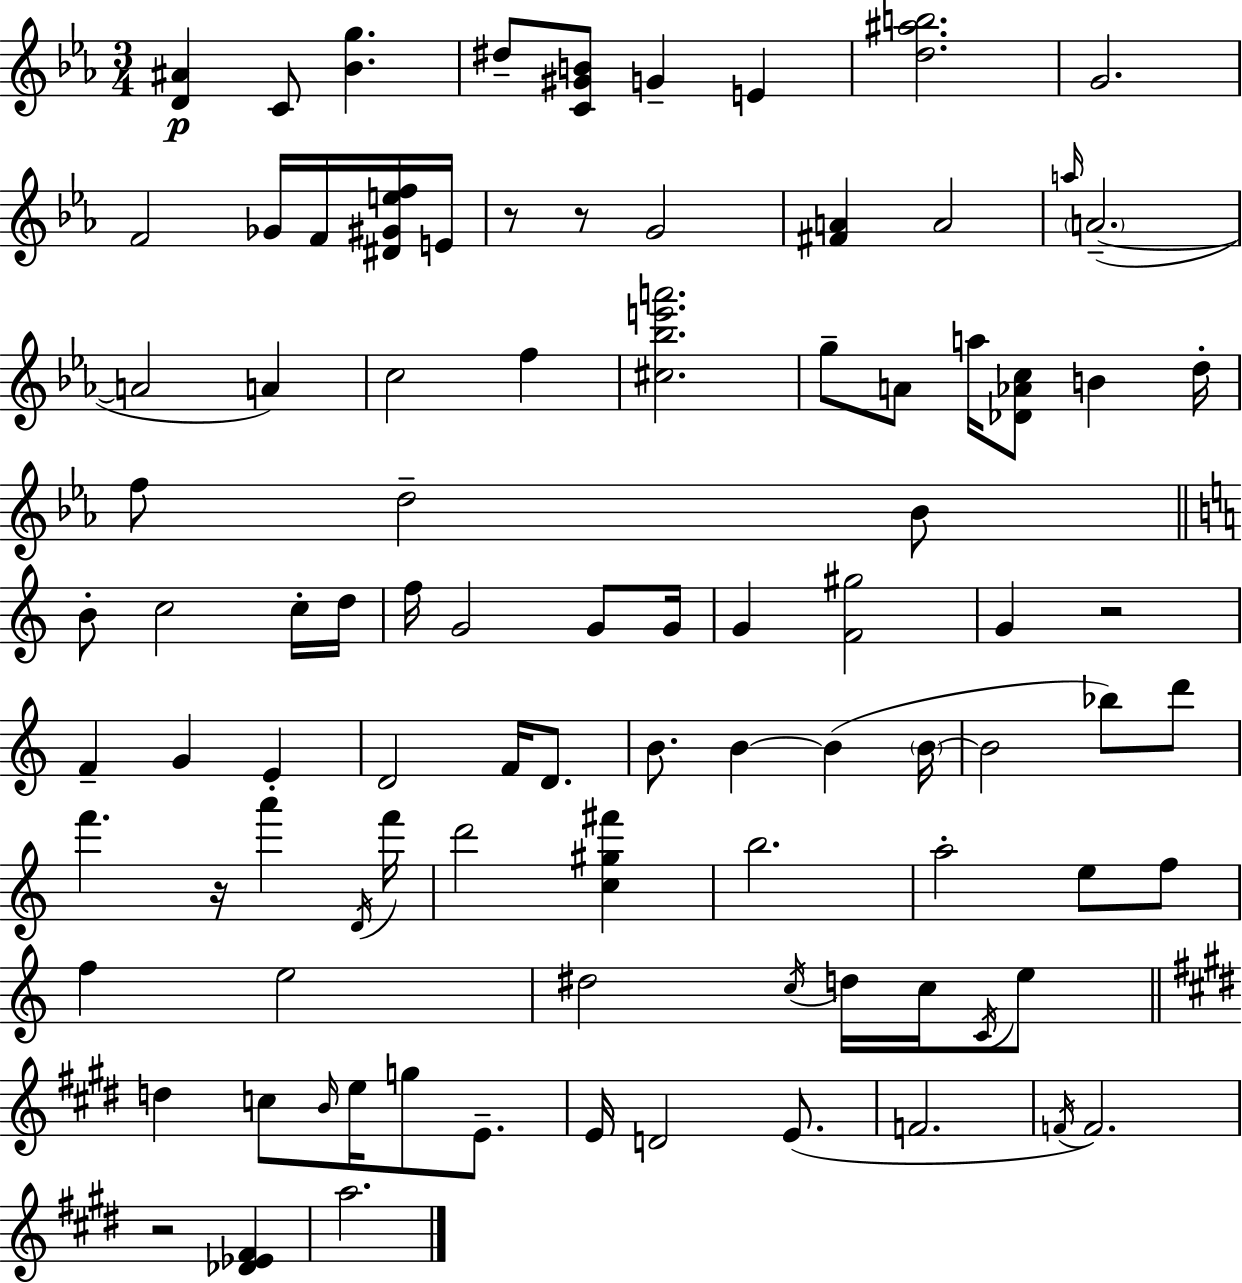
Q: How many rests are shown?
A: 5